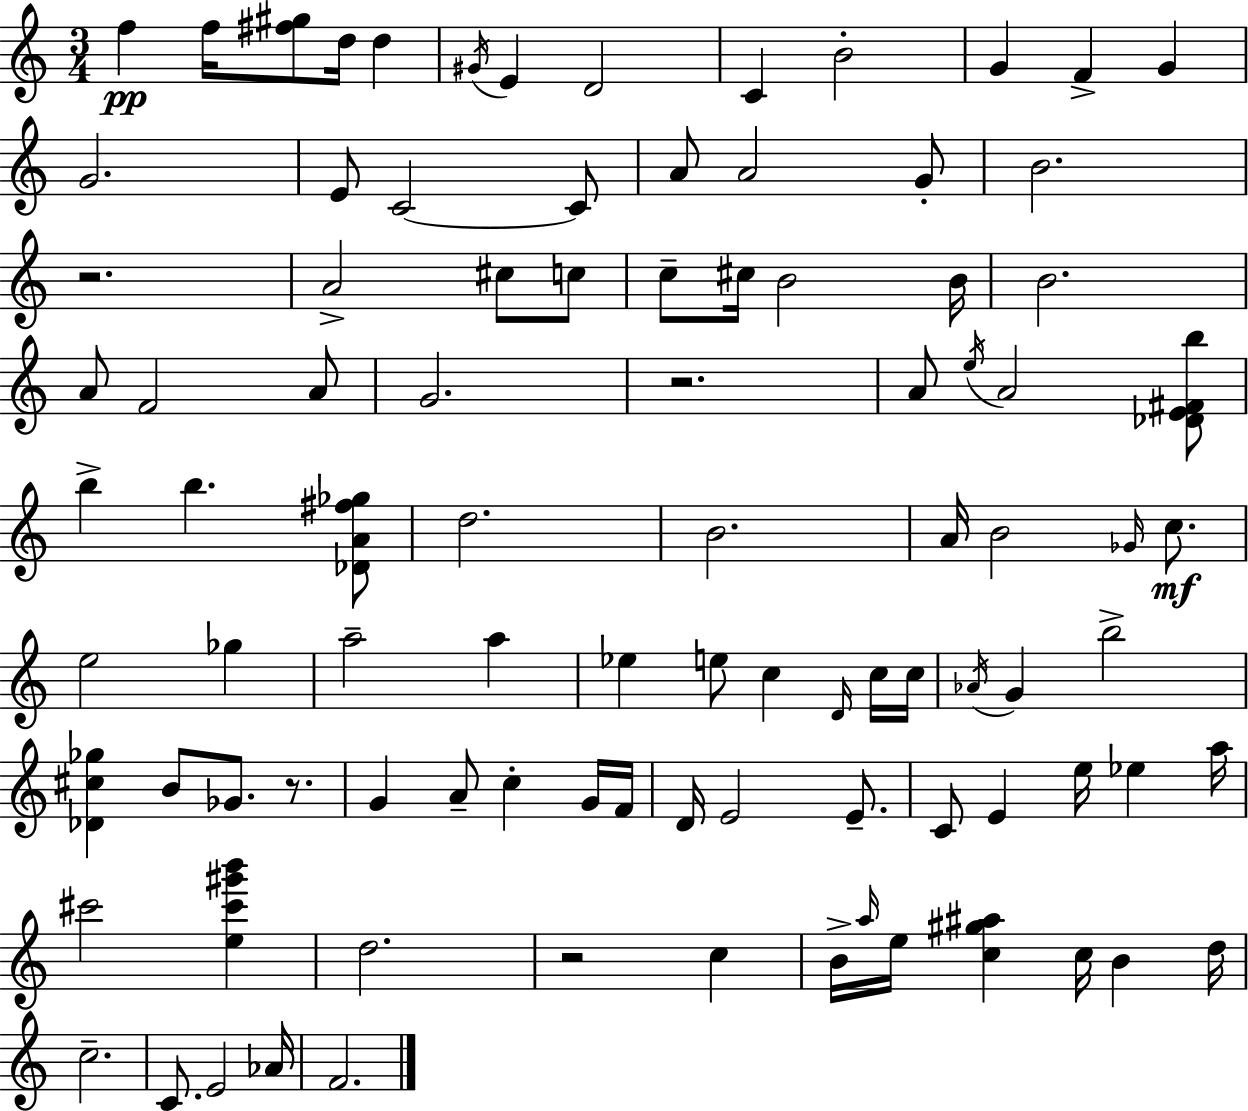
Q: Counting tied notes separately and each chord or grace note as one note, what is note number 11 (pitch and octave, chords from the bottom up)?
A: G4